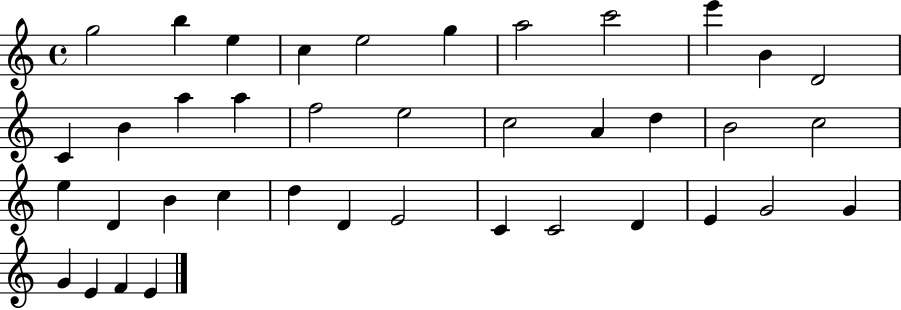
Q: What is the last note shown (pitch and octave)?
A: E4